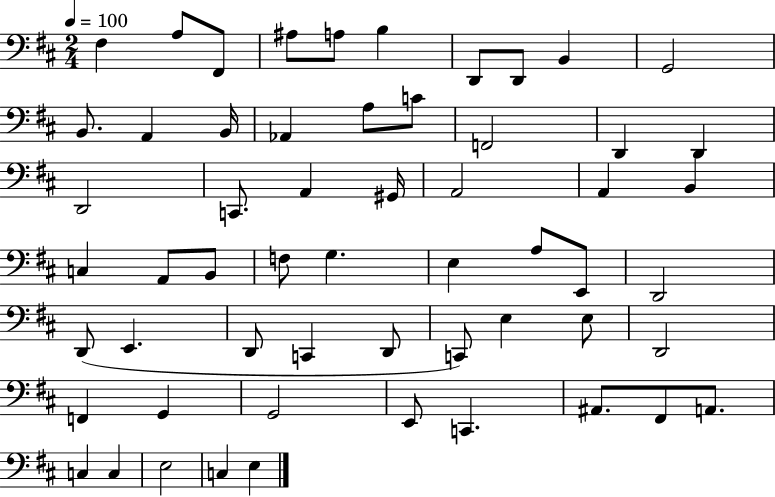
F#3/q A3/e F#2/e A#3/e A3/e B3/q D2/e D2/e B2/q G2/h B2/e. A2/q B2/s Ab2/q A3/e C4/e F2/h D2/q D2/q D2/h C2/e. A2/q G#2/s A2/h A2/q B2/q C3/q A2/e B2/e F3/e G3/q. E3/q A3/e E2/e D2/h D2/e E2/q. D2/e C2/q D2/e C2/e E3/q E3/e D2/h F2/q G2/q G2/h E2/e C2/q. A#2/e. F#2/e A2/e. C3/q C3/q E3/h C3/q E3/q